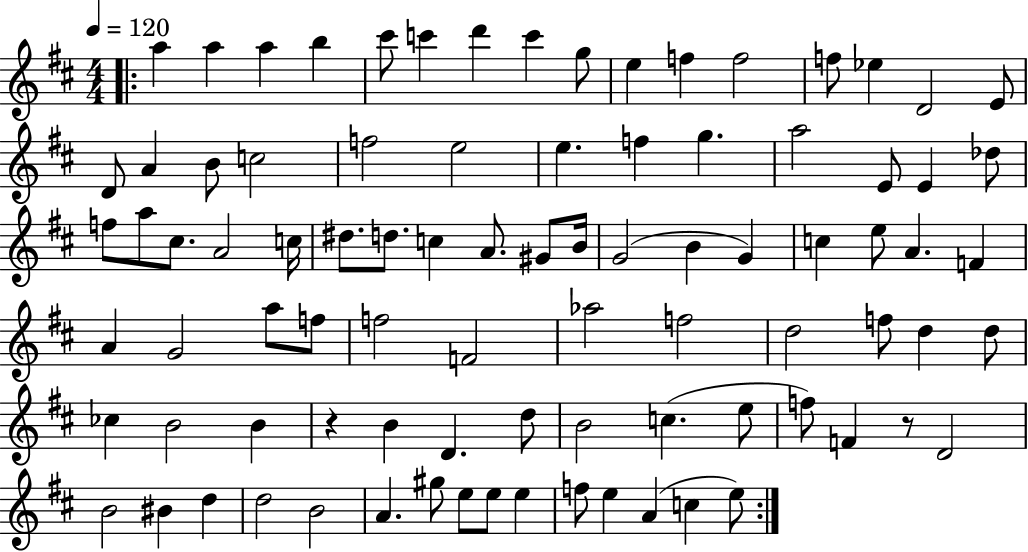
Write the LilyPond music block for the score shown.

{
  \clef treble
  \numericTimeSignature
  \time 4/4
  \key d \major
  \tempo 4 = 120
  \repeat volta 2 { \bar ".|:" a''4 a''4 a''4 b''4 | cis'''8 c'''4 d'''4 c'''4 g''8 | e''4 f''4 f''2 | f''8 ees''4 d'2 e'8 | \break d'8 a'4 b'8 c''2 | f''2 e''2 | e''4. f''4 g''4. | a''2 e'8 e'4 des''8 | \break f''8 a''8 cis''8. a'2 c''16 | dis''8. d''8. c''4 a'8. gis'8 b'16 | g'2( b'4 g'4) | c''4 e''8 a'4. f'4 | \break a'4 g'2 a''8 f''8 | f''2 f'2 | aes''2 f''2 | d''2 f''8 d''4 d''8 | \break ces''4 b'2 b'4 | r4 b'4 d'4. d''8 | b'2 c''4.( e''8 | f''8) f'4 r8 d'2 | \break b'2 bis'4 d''4 | d''2 b'2 | a'4. gis''8 e''8 e''8 e''4 | f''8 e''4 a'4( c''4 e''8) | \break }
}